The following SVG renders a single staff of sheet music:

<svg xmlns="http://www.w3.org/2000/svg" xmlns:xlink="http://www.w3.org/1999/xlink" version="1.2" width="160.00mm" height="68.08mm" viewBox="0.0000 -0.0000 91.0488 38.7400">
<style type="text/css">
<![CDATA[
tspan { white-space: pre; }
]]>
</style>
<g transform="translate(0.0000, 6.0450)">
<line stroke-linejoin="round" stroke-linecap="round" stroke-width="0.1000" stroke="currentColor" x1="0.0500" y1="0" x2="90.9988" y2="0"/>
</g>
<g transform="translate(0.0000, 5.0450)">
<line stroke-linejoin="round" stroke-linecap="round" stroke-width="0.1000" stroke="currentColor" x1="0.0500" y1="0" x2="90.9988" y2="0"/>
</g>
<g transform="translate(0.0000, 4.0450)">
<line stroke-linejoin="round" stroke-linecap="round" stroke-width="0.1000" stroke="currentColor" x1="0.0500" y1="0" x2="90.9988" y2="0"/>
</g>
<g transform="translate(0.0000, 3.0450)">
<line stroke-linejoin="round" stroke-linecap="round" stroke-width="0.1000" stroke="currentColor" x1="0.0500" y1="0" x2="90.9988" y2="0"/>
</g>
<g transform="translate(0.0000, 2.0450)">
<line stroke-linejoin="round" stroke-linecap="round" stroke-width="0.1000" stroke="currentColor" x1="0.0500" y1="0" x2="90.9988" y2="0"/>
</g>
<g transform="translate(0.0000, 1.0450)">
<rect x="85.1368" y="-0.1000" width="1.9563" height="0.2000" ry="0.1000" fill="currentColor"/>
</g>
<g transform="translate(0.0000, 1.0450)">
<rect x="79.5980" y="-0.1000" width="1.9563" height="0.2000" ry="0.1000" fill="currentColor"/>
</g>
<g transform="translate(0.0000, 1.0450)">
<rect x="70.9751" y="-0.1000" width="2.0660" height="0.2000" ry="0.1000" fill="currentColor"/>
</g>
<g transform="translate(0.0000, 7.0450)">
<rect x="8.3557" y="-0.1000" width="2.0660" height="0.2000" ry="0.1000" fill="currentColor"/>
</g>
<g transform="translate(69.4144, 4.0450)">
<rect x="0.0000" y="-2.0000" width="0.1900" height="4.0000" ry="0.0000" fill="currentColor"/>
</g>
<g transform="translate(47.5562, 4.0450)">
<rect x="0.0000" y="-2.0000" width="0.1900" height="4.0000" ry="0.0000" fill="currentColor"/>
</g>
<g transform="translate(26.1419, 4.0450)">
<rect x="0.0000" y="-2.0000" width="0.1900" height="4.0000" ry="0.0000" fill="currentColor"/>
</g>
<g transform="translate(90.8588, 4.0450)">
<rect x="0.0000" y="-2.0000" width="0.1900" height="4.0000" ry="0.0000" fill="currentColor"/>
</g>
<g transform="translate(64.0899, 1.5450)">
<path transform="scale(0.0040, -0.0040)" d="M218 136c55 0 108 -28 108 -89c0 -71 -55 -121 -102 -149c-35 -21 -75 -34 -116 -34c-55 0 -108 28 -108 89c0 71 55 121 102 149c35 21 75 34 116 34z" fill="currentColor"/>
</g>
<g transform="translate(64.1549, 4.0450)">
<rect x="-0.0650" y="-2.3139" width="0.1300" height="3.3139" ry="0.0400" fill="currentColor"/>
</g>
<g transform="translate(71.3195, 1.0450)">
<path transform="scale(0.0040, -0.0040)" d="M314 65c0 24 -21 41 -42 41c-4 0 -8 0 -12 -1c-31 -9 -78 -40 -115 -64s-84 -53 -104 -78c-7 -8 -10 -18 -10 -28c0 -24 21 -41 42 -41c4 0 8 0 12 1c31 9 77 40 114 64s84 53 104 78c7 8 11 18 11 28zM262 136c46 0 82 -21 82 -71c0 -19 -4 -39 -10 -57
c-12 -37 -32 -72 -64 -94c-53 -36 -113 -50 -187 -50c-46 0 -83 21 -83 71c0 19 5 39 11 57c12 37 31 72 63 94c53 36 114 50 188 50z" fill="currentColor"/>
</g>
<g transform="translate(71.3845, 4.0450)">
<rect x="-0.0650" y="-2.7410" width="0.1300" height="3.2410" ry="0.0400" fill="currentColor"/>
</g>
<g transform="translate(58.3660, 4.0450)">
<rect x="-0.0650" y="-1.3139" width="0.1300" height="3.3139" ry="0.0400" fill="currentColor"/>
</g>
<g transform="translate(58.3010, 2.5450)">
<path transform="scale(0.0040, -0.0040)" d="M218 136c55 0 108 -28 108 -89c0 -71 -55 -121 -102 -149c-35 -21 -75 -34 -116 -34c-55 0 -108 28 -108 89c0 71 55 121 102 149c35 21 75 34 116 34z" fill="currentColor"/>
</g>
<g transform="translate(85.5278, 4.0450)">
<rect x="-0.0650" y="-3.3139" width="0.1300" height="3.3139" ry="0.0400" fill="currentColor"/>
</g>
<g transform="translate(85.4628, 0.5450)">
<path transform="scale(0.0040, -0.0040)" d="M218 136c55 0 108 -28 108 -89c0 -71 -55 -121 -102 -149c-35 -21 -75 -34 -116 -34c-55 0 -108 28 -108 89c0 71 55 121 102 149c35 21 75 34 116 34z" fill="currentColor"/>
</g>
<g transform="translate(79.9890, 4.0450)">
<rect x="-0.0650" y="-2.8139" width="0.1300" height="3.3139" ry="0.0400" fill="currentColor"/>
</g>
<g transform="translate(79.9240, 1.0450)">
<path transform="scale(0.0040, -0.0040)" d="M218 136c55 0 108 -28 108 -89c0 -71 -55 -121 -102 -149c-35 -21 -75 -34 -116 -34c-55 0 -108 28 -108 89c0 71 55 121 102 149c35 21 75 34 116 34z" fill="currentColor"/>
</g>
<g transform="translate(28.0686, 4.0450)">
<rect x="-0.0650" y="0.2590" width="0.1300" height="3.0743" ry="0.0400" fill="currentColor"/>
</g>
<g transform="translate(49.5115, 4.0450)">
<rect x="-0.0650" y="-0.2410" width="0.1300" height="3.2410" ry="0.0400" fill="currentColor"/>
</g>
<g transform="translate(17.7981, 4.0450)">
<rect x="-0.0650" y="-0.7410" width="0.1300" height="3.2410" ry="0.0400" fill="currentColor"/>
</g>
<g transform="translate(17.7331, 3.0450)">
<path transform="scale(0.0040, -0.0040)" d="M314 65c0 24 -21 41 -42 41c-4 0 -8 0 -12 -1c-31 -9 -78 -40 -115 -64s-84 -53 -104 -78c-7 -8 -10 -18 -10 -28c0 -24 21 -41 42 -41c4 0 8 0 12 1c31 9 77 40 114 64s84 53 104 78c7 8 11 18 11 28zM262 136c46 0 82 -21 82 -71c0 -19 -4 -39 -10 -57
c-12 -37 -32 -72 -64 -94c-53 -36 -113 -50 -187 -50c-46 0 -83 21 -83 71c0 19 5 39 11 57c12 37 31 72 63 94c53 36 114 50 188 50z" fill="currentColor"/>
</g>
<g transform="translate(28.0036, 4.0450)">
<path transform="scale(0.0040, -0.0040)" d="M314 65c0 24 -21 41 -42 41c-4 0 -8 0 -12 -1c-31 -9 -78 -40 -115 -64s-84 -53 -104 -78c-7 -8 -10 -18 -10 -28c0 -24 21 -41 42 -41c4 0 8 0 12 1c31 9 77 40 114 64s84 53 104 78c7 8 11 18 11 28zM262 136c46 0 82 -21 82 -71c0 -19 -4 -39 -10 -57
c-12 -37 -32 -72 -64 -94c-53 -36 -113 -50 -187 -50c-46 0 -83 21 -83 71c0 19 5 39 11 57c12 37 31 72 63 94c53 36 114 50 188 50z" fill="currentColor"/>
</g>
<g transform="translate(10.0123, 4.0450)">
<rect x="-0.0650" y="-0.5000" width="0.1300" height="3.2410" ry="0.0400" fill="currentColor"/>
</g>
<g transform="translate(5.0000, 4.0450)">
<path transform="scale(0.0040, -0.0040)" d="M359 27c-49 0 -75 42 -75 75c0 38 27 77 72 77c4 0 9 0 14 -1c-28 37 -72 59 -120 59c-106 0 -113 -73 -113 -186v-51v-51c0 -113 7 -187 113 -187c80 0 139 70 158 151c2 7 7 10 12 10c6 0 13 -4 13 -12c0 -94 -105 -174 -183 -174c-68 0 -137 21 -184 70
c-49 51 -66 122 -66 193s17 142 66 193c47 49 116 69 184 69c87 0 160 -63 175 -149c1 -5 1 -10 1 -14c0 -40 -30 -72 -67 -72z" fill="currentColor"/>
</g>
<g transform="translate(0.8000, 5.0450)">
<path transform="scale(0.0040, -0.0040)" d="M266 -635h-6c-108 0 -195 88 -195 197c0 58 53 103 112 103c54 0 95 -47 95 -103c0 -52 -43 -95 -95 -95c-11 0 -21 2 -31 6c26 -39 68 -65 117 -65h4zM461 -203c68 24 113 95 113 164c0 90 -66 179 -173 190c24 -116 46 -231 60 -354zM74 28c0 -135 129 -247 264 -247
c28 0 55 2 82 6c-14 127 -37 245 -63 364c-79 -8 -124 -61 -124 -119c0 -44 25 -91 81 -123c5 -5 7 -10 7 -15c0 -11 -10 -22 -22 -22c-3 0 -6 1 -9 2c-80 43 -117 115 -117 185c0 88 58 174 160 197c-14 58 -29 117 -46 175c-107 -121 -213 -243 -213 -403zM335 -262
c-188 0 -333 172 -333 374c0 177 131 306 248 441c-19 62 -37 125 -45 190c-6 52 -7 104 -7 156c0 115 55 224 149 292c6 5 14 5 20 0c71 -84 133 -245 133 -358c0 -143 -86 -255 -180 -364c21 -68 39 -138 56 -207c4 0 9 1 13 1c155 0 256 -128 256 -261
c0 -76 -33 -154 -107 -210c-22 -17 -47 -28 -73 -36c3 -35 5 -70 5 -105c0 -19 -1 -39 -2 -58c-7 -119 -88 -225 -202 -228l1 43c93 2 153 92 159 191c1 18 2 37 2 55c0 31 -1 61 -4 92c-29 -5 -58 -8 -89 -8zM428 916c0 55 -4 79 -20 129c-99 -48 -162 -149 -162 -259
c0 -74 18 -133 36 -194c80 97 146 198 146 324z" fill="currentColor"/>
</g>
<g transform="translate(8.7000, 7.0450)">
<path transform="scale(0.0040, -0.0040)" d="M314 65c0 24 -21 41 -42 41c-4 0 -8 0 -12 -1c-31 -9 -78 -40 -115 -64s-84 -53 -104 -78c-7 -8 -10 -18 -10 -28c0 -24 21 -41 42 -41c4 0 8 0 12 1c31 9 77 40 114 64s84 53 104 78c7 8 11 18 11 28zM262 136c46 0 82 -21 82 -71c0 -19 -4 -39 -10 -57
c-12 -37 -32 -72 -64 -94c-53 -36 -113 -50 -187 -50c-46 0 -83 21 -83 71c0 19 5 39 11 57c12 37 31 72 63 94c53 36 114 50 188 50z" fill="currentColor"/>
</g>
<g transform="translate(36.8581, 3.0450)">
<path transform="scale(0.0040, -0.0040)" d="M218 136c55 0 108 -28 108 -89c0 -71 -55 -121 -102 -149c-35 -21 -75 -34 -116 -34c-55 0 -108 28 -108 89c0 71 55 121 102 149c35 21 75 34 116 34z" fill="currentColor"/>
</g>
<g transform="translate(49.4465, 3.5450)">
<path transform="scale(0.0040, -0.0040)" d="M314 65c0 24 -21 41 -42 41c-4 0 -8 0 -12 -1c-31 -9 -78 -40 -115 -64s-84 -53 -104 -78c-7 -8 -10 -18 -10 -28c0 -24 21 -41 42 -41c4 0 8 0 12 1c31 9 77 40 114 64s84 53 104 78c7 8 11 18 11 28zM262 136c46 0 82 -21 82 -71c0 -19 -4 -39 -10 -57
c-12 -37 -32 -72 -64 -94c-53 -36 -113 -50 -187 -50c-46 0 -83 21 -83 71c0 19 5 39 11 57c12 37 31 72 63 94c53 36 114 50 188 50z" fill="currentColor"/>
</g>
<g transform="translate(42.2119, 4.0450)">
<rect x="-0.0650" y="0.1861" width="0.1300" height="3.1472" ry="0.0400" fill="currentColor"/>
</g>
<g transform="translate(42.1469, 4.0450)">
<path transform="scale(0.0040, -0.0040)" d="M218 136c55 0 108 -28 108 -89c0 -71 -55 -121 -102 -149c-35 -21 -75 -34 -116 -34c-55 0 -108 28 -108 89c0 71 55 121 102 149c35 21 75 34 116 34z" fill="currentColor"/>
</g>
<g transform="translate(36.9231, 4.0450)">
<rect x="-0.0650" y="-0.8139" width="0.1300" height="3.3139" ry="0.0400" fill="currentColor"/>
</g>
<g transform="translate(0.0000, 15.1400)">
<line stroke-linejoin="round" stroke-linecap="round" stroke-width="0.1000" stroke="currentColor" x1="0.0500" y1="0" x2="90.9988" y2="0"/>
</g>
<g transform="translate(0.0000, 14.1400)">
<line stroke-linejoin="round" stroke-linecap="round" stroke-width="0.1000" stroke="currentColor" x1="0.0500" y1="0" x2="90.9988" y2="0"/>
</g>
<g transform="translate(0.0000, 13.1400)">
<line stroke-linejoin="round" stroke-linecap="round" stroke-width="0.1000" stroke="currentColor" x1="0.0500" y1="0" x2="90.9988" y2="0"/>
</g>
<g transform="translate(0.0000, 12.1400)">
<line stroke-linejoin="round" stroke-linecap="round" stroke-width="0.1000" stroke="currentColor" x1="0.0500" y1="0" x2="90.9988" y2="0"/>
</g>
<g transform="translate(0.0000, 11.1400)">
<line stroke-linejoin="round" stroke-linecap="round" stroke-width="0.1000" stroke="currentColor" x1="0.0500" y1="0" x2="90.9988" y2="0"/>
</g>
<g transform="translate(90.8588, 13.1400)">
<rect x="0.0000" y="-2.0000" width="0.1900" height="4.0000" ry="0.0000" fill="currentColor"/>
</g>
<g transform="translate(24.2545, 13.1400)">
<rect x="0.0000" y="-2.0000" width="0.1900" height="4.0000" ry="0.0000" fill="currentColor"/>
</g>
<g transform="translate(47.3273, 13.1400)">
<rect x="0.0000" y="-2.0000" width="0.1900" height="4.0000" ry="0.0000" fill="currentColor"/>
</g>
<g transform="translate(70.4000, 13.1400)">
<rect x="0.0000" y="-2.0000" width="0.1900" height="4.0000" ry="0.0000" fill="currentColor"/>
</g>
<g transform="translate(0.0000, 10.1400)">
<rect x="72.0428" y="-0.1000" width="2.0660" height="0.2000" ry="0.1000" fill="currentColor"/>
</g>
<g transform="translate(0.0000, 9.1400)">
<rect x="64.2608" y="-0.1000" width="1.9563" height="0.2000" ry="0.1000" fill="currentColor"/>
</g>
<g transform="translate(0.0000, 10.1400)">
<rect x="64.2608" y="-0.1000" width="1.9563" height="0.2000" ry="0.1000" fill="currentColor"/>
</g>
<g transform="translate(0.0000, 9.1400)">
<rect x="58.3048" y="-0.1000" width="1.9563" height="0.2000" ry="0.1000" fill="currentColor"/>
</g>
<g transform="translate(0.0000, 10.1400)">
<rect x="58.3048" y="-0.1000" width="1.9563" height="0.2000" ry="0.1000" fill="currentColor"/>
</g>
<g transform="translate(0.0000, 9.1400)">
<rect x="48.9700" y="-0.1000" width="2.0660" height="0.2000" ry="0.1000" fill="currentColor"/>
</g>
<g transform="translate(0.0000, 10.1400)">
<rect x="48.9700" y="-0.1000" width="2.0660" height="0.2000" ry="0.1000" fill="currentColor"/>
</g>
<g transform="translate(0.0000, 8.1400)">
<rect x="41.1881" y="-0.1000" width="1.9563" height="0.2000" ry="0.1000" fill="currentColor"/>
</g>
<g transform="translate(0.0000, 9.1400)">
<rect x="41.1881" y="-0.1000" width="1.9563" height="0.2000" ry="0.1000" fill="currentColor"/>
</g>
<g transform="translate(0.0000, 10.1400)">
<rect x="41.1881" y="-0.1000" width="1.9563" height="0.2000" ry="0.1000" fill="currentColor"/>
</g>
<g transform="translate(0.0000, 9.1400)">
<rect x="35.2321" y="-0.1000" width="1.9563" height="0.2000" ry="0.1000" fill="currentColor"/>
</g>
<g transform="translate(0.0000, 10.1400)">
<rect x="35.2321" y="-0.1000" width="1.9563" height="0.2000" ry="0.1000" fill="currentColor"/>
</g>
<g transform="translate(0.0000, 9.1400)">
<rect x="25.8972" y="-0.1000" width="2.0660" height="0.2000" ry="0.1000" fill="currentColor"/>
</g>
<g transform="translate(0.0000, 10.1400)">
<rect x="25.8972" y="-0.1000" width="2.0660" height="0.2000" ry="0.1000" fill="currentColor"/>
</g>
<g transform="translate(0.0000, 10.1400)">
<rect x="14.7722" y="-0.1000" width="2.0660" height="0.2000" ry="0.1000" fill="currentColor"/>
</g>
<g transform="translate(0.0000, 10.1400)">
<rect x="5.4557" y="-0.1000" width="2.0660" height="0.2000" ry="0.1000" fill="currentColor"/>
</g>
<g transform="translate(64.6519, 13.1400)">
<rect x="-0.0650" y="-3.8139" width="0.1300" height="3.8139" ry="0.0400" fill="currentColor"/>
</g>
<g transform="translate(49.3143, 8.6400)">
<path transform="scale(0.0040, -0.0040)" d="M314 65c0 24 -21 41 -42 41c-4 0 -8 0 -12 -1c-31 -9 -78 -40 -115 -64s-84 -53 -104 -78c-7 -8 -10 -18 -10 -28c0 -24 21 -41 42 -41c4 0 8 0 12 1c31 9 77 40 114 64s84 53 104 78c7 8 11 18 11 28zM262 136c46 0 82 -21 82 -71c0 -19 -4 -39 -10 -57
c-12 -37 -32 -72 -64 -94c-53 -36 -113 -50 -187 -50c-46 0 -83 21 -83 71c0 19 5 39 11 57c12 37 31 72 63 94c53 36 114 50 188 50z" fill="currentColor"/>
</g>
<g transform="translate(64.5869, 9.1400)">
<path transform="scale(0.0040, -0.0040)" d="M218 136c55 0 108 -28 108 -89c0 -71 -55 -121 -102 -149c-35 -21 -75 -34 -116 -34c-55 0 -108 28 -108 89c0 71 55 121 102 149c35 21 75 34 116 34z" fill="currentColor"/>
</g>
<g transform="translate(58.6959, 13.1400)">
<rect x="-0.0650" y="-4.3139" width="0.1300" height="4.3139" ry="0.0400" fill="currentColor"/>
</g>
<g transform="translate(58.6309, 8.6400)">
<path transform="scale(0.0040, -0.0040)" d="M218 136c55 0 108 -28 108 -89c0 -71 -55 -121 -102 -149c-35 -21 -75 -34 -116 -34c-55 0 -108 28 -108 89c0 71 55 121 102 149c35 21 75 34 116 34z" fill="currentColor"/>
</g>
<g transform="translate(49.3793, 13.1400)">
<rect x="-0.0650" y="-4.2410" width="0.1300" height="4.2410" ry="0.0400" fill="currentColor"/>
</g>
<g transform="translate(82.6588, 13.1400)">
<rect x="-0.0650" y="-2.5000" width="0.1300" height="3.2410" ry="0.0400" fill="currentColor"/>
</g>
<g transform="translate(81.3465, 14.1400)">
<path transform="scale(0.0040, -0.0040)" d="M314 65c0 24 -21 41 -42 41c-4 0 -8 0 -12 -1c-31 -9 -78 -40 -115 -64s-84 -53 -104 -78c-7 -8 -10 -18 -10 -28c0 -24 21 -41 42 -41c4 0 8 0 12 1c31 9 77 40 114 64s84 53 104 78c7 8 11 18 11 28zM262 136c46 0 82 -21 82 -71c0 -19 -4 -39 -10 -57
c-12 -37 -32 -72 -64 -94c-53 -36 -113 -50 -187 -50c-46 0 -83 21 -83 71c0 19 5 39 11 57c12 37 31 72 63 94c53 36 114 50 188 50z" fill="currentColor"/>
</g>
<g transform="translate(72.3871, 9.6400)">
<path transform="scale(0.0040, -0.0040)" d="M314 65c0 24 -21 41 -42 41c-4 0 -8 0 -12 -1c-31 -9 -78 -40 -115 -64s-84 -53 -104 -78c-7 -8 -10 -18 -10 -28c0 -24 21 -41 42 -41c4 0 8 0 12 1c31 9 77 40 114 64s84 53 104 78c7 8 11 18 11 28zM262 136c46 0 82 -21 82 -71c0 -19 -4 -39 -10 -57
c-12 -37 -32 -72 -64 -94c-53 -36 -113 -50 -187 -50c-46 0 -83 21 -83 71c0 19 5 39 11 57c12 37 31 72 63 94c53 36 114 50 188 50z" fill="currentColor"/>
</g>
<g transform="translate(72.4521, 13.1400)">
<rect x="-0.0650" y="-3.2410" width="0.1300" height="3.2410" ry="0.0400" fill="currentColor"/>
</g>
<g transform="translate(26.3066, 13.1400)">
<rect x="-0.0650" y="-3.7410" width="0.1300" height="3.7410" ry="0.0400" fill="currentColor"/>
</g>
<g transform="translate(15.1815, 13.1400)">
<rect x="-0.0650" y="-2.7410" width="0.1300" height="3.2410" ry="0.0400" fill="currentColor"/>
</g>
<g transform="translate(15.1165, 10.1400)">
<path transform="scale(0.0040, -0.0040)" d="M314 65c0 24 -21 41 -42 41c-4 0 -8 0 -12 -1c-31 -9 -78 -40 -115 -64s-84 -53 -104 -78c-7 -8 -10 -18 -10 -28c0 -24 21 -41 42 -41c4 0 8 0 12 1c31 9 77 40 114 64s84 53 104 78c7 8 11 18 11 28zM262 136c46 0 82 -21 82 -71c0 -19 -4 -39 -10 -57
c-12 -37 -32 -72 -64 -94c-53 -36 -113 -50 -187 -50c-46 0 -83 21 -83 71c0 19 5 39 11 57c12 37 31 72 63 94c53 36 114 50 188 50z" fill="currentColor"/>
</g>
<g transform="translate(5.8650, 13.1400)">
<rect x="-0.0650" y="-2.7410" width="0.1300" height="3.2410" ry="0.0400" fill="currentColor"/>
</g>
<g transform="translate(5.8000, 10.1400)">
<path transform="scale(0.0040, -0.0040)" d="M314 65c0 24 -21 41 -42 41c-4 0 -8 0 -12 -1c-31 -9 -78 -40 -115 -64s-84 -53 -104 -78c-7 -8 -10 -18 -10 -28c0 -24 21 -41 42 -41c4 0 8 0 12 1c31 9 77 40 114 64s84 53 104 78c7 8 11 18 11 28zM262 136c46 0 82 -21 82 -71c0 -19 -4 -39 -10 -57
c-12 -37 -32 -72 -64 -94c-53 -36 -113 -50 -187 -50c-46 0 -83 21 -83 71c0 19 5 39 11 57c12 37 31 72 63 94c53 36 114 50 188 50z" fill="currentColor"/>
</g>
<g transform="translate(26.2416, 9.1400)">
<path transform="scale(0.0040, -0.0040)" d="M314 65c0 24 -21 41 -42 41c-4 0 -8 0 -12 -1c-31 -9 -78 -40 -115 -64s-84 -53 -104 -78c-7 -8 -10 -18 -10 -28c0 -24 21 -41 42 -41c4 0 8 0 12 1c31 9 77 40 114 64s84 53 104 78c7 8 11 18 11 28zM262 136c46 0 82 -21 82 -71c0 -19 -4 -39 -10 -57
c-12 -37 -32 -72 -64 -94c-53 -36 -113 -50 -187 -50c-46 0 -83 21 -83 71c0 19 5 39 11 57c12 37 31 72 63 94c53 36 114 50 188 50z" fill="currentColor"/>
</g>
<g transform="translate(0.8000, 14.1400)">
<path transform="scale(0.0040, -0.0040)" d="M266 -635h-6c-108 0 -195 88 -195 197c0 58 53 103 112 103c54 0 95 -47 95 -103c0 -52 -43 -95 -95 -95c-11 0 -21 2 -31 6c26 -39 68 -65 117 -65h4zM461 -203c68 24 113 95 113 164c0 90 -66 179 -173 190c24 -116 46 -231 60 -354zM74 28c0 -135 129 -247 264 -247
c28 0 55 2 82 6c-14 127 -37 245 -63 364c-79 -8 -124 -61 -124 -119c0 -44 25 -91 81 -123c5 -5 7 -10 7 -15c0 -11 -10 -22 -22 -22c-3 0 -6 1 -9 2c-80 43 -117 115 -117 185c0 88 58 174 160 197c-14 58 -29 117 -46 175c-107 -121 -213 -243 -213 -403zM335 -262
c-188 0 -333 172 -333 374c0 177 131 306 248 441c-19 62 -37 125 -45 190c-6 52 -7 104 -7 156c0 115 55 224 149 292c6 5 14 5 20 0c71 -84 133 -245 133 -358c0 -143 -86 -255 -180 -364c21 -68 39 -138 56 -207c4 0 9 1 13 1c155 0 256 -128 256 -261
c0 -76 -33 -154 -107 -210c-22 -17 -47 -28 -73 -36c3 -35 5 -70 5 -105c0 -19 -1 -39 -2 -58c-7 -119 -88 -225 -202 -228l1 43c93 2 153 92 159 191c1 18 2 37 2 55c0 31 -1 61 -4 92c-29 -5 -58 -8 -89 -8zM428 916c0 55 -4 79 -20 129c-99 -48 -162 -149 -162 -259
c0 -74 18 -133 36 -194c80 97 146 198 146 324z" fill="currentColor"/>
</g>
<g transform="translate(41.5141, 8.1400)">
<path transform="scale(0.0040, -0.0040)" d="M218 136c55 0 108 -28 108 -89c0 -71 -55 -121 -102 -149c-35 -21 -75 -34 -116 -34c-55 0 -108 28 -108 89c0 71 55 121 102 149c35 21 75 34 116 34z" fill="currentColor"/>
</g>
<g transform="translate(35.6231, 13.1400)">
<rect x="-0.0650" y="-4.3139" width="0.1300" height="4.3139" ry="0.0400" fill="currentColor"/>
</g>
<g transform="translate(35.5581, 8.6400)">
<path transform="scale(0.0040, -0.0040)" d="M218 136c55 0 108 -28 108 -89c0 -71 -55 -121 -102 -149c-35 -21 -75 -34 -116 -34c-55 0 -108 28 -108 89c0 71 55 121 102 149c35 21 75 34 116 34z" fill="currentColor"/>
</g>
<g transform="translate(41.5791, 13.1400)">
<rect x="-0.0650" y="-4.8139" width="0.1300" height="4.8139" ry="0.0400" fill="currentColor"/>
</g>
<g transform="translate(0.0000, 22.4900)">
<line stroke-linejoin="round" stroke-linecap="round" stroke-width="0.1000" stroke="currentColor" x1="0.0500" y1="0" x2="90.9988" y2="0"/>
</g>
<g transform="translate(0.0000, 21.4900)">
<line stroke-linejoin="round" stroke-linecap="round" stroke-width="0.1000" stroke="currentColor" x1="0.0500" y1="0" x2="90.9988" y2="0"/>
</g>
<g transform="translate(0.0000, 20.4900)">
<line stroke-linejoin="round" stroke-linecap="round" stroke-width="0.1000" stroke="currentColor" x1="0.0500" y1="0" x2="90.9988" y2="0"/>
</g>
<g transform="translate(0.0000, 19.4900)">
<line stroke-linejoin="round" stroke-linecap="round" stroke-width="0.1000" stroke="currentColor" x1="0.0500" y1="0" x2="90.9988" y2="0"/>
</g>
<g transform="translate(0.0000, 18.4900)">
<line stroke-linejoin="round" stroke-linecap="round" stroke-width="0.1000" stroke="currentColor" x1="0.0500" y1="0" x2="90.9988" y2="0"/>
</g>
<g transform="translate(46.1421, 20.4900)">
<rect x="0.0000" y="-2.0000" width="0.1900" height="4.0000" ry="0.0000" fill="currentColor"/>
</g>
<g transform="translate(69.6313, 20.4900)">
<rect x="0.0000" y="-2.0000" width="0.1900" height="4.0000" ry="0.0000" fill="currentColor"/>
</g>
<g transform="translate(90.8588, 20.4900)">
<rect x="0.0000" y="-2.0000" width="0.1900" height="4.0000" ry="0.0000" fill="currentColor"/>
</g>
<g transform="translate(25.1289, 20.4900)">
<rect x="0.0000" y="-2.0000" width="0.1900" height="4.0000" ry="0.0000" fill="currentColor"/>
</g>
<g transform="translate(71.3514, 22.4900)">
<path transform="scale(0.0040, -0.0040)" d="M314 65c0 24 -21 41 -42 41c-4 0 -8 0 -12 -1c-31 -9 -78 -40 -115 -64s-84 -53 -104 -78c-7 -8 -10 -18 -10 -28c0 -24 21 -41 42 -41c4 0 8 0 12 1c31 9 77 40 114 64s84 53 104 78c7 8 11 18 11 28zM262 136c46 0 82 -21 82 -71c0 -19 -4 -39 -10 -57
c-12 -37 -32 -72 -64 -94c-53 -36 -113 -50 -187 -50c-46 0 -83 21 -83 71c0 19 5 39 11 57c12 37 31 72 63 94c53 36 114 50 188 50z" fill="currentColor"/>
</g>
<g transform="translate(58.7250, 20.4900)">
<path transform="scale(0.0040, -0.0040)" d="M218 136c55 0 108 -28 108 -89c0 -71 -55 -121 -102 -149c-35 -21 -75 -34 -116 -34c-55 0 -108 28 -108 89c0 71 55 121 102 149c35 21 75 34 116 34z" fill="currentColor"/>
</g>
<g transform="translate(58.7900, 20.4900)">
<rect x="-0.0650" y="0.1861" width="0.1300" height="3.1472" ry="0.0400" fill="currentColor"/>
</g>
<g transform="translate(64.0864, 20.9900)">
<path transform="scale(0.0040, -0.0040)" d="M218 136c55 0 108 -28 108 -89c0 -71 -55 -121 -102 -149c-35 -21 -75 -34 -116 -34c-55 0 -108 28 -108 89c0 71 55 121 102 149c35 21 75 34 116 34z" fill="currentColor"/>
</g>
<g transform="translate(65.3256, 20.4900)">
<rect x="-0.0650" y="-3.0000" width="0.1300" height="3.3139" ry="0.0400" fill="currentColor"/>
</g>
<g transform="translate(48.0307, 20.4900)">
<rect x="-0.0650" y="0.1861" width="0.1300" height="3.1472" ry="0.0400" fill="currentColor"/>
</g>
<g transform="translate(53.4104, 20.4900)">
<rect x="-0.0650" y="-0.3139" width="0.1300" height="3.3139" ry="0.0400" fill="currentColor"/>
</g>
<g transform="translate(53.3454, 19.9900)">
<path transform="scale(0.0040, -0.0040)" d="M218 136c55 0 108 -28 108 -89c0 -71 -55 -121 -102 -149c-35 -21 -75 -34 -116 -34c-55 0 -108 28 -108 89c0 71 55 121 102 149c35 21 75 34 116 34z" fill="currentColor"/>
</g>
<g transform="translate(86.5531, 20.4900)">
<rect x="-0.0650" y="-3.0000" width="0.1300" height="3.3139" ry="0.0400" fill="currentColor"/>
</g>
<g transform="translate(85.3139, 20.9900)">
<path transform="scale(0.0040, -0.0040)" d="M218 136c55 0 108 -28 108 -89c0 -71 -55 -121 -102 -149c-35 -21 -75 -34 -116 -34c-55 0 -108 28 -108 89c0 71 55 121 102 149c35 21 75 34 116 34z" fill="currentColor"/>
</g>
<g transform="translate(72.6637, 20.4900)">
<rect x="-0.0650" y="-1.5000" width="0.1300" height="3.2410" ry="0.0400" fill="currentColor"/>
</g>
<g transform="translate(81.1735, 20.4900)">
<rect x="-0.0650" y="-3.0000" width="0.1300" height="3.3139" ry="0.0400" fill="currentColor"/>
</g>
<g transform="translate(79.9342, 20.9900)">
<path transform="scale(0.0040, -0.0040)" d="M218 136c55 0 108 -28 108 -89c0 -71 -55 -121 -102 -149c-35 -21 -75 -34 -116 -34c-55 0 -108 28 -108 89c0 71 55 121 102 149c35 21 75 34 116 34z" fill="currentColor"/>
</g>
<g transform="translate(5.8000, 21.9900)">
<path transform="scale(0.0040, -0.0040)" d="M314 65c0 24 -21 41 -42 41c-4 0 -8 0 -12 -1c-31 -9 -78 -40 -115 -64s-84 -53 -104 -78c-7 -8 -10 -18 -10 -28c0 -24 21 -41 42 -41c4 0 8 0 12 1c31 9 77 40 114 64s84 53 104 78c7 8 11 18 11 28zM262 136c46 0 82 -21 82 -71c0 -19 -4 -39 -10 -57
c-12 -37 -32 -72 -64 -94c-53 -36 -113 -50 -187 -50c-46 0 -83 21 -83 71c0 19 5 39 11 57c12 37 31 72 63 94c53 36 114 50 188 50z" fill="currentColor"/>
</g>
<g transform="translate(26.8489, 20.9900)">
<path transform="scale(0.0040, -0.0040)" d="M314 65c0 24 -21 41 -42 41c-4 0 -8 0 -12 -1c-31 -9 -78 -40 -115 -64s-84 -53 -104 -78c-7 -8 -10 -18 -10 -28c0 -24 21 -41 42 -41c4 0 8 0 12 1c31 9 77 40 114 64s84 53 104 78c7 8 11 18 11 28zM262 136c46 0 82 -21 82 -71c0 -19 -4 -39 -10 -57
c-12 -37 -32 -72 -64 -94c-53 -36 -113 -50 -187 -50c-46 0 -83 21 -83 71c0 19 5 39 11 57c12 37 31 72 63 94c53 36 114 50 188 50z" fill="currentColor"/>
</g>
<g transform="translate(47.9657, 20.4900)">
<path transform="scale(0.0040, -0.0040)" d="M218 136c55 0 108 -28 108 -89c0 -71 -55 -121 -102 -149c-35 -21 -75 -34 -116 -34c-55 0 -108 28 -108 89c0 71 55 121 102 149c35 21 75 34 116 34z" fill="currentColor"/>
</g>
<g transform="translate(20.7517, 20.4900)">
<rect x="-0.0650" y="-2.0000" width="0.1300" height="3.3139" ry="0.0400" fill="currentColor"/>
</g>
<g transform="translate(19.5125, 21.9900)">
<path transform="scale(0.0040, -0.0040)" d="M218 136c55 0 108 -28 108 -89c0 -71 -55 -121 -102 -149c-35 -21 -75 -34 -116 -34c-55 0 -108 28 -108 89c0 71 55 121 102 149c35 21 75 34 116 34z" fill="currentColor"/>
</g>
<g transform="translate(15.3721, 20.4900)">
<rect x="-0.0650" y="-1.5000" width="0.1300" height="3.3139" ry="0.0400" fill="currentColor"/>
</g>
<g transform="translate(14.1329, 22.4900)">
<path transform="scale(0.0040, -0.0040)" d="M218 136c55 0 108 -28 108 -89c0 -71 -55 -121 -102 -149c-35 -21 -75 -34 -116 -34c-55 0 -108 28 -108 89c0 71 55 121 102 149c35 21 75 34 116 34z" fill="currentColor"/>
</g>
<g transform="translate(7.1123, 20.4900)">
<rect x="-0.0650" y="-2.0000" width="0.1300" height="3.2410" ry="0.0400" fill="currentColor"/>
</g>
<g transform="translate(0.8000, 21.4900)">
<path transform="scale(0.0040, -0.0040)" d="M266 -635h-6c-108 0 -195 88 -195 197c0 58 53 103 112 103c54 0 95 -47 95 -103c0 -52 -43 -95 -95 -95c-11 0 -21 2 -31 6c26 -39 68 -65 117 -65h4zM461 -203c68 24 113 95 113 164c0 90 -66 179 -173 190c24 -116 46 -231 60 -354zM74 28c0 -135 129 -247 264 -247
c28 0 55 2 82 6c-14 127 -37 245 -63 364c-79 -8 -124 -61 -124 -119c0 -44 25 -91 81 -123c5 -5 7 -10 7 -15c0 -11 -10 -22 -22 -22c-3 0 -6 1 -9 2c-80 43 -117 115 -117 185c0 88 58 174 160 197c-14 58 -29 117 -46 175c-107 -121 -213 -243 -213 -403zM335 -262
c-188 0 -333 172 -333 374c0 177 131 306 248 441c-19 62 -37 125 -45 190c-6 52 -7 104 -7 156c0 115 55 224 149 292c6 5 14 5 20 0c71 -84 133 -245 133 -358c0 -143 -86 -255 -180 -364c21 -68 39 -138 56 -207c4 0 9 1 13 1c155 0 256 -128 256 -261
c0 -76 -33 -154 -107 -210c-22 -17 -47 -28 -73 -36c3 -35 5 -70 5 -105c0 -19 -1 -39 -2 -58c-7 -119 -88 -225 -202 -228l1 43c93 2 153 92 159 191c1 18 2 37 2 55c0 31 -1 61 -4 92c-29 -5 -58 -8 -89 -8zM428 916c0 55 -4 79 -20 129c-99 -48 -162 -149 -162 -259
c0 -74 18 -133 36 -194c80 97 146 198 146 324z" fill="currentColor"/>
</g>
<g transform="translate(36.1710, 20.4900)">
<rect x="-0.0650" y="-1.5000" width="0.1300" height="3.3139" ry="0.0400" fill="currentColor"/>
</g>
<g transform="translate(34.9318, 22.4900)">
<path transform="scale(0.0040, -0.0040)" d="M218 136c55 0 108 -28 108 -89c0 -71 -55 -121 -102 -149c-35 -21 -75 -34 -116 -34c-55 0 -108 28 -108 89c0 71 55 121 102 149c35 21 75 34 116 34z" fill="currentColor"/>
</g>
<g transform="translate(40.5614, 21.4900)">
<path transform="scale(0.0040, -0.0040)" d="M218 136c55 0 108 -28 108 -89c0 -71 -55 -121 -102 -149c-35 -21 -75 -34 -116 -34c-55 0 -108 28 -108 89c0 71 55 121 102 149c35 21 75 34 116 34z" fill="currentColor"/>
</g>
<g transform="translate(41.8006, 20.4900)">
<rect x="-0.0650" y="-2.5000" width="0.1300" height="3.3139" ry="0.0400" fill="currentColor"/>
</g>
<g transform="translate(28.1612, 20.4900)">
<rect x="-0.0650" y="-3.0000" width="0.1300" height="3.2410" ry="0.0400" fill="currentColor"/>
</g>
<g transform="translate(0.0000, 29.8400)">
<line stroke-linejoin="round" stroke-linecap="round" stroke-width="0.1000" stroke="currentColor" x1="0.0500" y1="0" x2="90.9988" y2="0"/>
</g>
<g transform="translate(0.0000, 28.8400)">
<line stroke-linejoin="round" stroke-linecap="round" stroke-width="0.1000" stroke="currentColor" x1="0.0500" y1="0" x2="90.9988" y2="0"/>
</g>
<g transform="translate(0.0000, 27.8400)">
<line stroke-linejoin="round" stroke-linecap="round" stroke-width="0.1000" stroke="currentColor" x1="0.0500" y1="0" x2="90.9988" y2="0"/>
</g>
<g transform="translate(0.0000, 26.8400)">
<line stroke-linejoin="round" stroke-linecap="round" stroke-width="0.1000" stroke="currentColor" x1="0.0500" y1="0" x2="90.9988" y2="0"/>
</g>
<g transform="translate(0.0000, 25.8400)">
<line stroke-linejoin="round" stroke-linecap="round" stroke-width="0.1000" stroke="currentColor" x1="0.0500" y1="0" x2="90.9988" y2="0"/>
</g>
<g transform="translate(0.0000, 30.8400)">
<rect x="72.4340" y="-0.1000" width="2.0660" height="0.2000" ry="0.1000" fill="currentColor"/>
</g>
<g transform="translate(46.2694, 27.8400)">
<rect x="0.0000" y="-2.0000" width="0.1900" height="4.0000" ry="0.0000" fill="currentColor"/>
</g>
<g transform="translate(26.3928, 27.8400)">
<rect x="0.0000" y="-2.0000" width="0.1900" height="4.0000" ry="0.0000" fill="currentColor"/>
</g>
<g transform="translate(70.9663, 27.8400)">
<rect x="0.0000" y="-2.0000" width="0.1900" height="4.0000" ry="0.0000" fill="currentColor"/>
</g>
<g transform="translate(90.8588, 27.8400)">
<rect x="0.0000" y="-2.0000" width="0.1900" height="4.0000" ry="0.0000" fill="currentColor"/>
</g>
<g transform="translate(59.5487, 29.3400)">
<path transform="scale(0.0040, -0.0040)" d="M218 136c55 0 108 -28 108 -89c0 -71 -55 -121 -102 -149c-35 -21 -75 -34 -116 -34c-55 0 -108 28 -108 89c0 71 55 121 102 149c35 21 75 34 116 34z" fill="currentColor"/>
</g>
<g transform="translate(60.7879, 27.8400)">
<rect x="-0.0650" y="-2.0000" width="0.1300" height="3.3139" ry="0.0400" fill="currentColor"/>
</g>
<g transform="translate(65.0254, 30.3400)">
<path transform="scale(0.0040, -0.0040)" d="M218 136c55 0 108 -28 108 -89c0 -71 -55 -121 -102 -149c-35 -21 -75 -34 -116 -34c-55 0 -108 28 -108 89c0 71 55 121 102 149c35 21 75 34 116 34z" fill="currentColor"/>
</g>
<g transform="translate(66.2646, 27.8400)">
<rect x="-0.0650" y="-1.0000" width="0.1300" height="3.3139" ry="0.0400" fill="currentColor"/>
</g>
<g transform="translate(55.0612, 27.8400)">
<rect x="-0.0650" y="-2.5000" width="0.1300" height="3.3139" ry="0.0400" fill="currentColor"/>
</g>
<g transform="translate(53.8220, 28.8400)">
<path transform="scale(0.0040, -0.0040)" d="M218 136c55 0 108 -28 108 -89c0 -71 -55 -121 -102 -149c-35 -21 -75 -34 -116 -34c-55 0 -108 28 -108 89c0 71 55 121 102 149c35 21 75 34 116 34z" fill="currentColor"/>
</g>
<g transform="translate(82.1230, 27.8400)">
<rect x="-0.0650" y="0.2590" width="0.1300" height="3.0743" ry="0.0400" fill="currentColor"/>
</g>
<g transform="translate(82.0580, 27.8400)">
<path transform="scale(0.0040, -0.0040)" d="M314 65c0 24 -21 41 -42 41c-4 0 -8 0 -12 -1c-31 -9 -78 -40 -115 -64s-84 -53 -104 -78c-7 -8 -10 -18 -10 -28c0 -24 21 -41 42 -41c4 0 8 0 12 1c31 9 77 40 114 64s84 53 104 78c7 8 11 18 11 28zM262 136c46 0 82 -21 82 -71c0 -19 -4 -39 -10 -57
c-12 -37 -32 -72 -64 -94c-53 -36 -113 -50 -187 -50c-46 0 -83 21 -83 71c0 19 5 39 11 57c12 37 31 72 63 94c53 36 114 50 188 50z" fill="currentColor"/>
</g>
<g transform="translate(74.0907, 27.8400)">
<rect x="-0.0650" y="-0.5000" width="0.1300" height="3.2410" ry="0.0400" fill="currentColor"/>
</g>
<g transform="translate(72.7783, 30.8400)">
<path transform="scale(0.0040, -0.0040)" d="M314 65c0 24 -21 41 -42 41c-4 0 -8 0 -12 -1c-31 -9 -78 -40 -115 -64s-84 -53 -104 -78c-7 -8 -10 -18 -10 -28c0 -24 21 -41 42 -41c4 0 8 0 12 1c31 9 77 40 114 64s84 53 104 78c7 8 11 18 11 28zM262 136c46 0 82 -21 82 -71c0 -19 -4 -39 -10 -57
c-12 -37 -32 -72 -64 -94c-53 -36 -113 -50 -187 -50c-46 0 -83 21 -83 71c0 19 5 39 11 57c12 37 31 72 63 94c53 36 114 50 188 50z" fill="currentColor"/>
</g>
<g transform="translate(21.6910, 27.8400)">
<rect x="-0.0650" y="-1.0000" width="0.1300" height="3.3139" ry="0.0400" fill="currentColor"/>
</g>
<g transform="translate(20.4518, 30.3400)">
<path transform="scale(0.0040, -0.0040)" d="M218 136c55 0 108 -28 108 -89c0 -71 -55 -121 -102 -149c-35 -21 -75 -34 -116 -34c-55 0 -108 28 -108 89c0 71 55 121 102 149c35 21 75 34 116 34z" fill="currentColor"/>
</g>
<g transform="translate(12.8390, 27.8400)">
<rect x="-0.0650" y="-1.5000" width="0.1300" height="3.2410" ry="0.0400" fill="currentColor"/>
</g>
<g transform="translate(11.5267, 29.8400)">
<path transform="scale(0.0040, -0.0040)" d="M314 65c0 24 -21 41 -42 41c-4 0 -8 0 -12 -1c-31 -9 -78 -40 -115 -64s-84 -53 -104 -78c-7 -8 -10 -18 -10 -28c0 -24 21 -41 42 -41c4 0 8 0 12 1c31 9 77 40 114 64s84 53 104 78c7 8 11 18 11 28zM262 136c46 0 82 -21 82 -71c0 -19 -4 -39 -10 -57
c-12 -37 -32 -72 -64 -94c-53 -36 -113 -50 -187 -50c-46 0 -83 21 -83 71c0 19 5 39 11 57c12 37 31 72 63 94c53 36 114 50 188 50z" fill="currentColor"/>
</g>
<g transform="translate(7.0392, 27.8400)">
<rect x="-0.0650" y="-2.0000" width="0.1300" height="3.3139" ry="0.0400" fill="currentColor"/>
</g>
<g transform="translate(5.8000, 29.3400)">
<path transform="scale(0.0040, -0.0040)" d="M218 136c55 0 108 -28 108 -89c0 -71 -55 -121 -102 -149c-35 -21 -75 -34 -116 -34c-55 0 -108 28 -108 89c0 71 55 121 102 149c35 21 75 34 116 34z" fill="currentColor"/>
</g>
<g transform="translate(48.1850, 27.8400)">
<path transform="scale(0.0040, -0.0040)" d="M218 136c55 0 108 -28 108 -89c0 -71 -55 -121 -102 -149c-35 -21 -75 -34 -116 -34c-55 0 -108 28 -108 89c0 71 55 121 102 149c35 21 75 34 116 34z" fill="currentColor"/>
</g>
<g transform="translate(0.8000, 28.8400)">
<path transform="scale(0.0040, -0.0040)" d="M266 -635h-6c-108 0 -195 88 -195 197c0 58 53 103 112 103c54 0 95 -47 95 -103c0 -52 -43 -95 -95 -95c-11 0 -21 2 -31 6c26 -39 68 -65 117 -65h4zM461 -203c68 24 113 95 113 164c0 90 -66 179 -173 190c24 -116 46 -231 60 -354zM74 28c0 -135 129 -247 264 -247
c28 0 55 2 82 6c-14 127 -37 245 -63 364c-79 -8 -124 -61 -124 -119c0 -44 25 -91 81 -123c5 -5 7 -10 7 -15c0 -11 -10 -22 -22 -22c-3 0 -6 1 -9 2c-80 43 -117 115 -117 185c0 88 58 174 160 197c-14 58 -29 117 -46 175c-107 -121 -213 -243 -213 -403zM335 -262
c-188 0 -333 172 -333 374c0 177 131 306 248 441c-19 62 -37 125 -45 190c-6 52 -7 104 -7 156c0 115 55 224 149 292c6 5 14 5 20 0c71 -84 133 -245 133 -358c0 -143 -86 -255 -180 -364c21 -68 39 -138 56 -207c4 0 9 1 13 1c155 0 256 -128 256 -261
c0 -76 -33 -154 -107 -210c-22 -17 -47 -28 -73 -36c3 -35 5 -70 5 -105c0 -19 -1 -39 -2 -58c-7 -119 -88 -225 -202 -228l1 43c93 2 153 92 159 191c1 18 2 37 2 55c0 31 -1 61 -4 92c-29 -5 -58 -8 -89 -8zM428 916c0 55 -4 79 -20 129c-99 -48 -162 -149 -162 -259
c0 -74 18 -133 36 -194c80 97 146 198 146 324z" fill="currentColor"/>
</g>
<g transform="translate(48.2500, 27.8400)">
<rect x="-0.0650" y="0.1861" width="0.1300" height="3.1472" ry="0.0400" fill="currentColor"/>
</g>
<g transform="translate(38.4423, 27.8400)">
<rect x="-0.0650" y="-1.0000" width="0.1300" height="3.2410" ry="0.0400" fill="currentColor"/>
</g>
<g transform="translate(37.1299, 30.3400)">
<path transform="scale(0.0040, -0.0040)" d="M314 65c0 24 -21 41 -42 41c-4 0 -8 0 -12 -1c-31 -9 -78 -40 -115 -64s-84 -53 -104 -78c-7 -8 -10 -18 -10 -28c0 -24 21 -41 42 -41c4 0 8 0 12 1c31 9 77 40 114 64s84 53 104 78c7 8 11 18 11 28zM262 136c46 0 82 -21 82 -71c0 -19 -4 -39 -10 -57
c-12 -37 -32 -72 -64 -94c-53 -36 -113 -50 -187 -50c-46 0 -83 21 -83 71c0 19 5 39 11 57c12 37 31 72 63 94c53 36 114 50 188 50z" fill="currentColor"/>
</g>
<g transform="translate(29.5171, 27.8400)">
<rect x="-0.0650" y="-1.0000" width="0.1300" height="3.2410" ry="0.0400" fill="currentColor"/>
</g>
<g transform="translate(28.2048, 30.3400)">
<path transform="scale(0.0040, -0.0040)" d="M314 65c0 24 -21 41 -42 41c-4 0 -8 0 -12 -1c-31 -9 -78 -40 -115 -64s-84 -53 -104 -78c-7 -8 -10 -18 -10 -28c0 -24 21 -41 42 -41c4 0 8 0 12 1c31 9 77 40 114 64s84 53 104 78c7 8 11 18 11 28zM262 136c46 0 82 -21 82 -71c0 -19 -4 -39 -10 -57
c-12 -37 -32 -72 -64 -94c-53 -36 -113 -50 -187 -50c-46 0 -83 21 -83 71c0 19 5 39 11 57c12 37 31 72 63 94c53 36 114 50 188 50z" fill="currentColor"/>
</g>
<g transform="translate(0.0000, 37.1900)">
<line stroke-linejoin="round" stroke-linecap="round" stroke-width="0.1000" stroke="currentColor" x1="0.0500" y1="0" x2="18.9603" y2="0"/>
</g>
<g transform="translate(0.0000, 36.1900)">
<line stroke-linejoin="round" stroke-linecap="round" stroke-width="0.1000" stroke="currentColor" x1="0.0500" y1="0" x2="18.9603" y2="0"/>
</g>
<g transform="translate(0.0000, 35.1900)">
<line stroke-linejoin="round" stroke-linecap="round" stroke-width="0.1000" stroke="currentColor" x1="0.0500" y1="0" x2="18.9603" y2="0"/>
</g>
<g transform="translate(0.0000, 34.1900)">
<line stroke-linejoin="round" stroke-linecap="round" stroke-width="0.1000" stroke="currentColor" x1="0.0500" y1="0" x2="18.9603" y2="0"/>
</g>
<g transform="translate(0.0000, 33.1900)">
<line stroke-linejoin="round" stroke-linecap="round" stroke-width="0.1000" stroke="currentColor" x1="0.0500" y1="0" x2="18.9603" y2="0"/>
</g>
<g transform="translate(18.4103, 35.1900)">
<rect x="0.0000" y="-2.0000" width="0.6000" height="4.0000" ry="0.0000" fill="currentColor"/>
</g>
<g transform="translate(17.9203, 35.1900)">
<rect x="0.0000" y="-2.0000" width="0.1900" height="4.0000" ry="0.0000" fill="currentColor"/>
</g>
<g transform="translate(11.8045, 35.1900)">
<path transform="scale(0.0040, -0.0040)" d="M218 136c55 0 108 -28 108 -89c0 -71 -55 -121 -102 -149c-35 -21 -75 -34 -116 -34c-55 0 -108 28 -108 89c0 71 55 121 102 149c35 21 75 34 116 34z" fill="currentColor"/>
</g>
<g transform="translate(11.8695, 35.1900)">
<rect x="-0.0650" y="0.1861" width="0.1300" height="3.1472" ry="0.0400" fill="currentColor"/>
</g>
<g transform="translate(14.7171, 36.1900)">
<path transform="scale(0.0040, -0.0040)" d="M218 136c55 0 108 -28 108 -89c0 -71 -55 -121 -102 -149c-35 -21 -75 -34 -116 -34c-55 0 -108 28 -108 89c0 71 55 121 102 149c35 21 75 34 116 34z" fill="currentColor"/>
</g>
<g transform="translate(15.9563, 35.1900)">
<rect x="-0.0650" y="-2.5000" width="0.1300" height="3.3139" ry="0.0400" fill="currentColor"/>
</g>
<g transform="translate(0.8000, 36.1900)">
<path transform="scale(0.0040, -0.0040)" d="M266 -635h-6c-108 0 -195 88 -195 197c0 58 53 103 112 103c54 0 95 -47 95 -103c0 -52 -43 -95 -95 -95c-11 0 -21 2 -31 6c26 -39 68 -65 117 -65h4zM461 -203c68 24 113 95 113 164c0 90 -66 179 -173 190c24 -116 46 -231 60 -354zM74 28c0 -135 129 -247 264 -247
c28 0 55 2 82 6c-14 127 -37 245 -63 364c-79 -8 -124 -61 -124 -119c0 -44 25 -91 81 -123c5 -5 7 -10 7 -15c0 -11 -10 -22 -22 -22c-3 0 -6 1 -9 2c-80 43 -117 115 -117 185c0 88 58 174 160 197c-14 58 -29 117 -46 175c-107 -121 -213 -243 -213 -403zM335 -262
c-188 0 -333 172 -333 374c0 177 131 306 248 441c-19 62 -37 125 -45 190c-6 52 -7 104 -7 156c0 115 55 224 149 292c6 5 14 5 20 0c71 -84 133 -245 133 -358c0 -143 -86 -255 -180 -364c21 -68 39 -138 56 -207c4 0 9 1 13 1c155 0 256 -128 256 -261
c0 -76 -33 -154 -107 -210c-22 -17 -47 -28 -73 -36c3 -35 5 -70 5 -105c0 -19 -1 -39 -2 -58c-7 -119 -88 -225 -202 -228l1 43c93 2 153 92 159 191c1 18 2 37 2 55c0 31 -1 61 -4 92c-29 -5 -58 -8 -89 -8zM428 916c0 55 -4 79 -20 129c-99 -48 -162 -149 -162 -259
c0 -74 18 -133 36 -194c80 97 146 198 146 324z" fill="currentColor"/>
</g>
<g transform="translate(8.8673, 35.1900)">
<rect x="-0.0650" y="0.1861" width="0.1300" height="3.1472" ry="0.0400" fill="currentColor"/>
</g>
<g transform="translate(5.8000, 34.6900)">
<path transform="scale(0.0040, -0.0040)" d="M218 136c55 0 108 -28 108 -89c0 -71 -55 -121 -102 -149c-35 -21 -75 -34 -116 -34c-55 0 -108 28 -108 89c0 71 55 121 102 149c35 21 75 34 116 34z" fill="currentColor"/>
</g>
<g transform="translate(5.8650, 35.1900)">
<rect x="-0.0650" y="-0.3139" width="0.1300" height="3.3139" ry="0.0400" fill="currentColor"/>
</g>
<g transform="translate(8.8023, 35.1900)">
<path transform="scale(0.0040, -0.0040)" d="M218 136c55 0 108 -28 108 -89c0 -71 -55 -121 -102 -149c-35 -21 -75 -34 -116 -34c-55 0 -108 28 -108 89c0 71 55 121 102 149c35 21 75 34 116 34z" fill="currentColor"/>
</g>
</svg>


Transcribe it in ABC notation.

X:1
T:
M:C
L:1/8
K:C
C4 d4 | B4 d2 B2 | c4 e2 g2 | a4 a2 b2 |
a4 a4 | c'4 d'2 e'2 | d'4 d'2 c'2 | b4 G4 |
F4 E2 F2 | A4 E2 G2 | B2 c2 B2 A2 | E4 A2 A2 |
F2 E4 D2 | D4 D4 | B2 G2 F2 D2 | C4 B4 |
c2 B2 B2 G2 |]